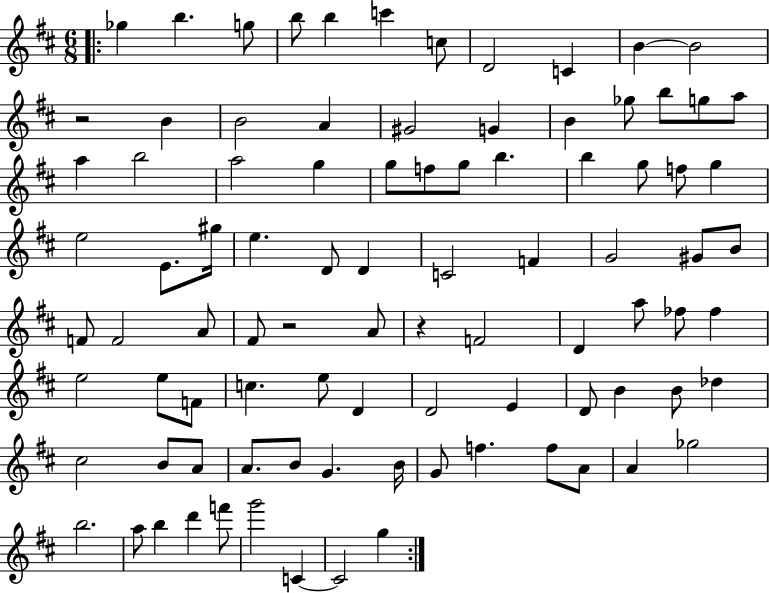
Gb5/q B5/q. G5/e B5/e B5/q C6/q C5/e D4/h C4/q B4/q B4/h R/h B4/q B4/h A4/q G#4/h G4/q B4/q Gb5/e B5/e G5/e A5/e A5/q B5/h A5/h G5/q G5/e F5/e G5/e B5/q. B5/q G5/e F5/e G5/q E5/h E4/e. G#5/s E5/q. D4/e D4/q C4/h F4/q G4/h G#4/e B4/e F4/e F4/h A4/e F#4/e R/h A4/e R/q F4/h D4/q A5/e Fb5/e Fb5/q E5/h E5/e F4/e C5/q. E5/e D4/q D4/h E4/q D4/e B4/q B4/e Db5/q C#5/h B4/e A4/e A4/e. B4/e G4/q. B4/s G4/e F5/q. F5/e A4/e A4/q Gb5/h B5/h. A5/e B5/q D6/q F6/e G6/h C4/q C4/h G5/q